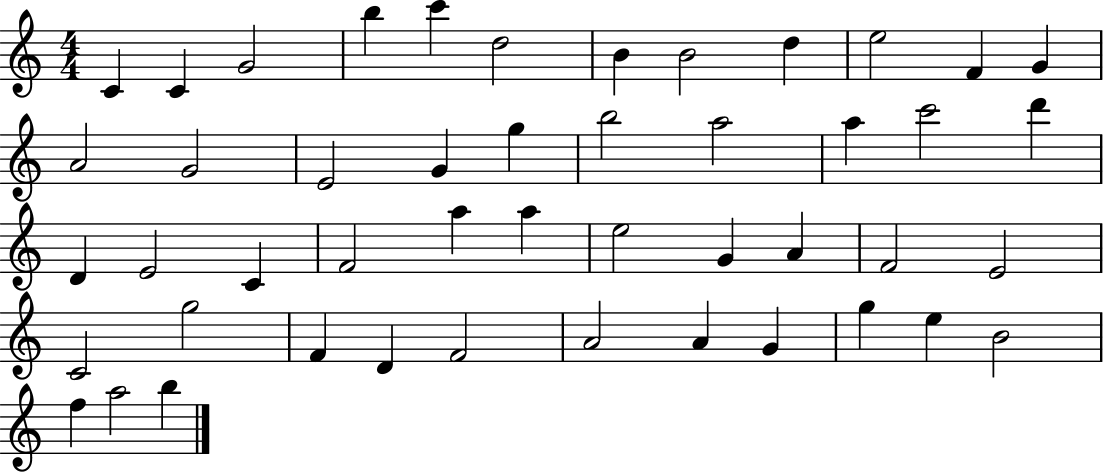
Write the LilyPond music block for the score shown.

{
  \clef treble
  \numericTimeSignature
  \time 4/4
  \key c \major
  c'4 c'4 g'2 | b''4 c'''4 d''2 | b'4 b'2 d''4 | e''2 f'4 g'4 | \break a'2 g'2 | e'2 g'4 g''4 | b''2 a''2 | a''4 c'''2 d'''4 | \break d'4 e'2 c'4 | f'2 a''4 a''4 | e''2 g'4 a'4 | f'2 e'2 | \break c'2 g''2 | f'4 d'4 f'2 | a'2 a'4 g'4 | g''4 e''4 b'2 | \break f''4 a''2 b''4 | \bar "|."
}